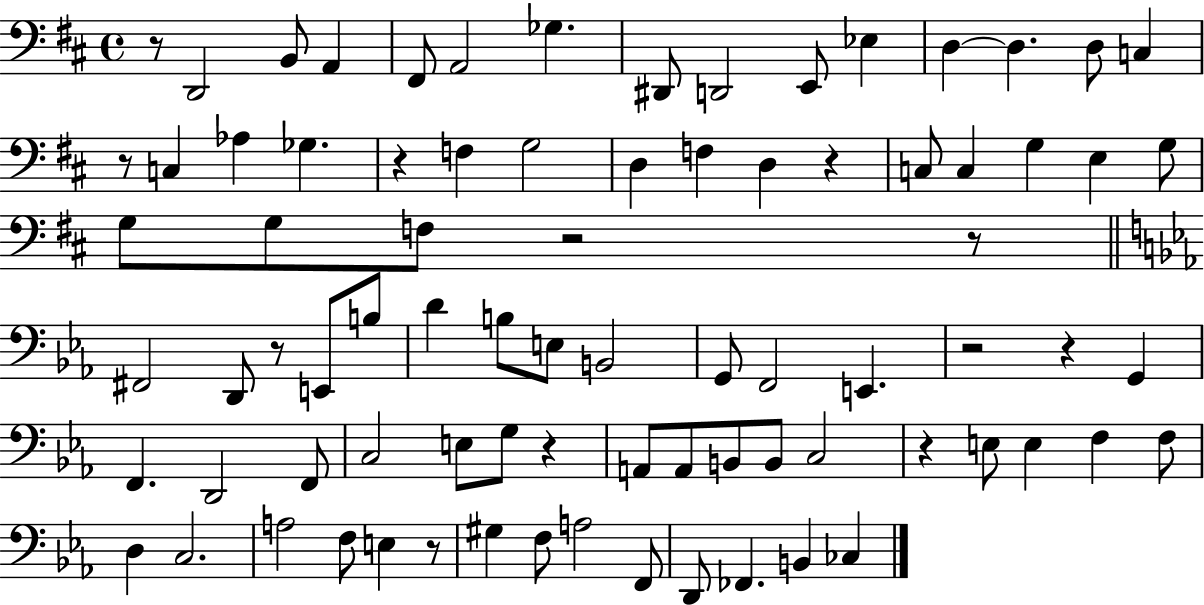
X:1
T:
M:C
L:1/8
K:D clef=bass
z D,,4 B,, A,,2 | F,, A,,4 _G,3 | ^D,, =D,,4 E,, _E,2 | D,2- D,3 D, =C,2 |
z =C,2 _A,2 _G,3 | z2 =F,2 G,4 | D,2 =F,2 D,2 z2 | =C, =C,2 G,2 E,2 G, |
G, G, =F, z4 z ||
K:Cm clef=bass
^F,,4 D,, z =E,, =B, | D2 =B, =E, =B,,4 | G,, F,,4 =E,,3 | z4 z2 G,,2 |
F,,3 D,,4 F,, | C,4 =E, G, z2 | =A,, =A,, =B,, =B,, C,4 | z2 =E, =E,2 F,2 F, |
D,2 C,6 | =A,4 F, =E,2 z | ^G,2 F, =A,4 F,, | D,, _F,,3 =B,,2 _C,2 |]